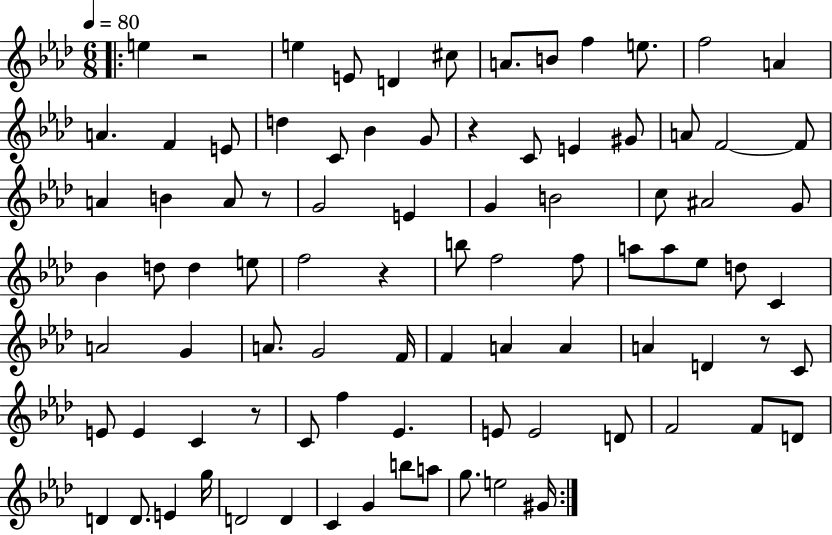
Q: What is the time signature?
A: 6/8